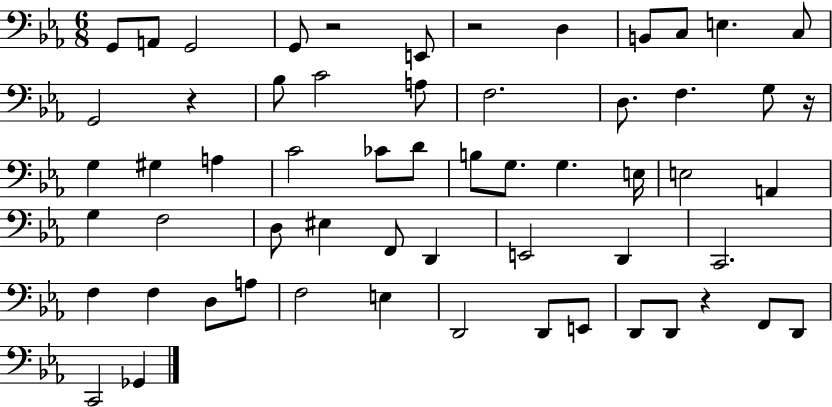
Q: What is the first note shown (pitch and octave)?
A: G2